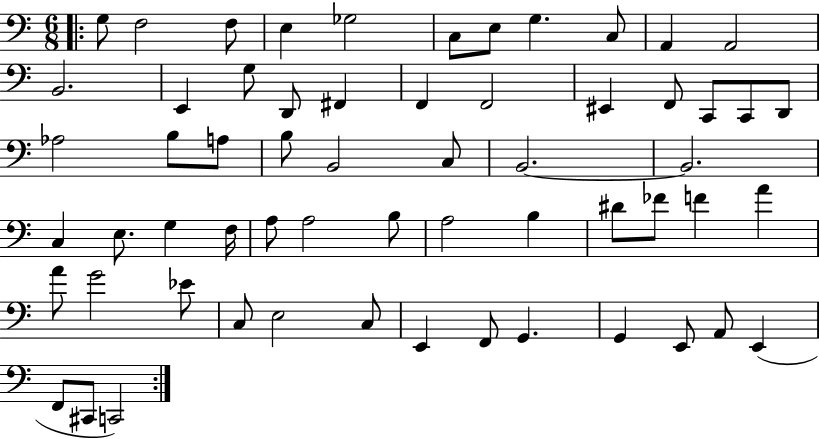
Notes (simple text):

G3/e F3/h F3/e E3/q Gb3/h C3/e E3/e G3/q. C3/e A2/q A2/h B2/h. E2/q G3/e D2/e F#2/q F2/q F2/h E#2/q F2/e C2/e C2/e D2/e Ab3/h B3/e A3/e B3/e B2/h C3/e B2/h. B2/h. C3/q E3/e. G3/q F3/s A3/e A3/h B3/e A3/h B3/q D#4/e Fb4/e F4/q A4/q A4/e G4/h Eb4/e C3/e E3/h C3/e E2/q F2/e G2/q. G2/q E2/e A2/e E2/q F2/e C#2/e C2/h